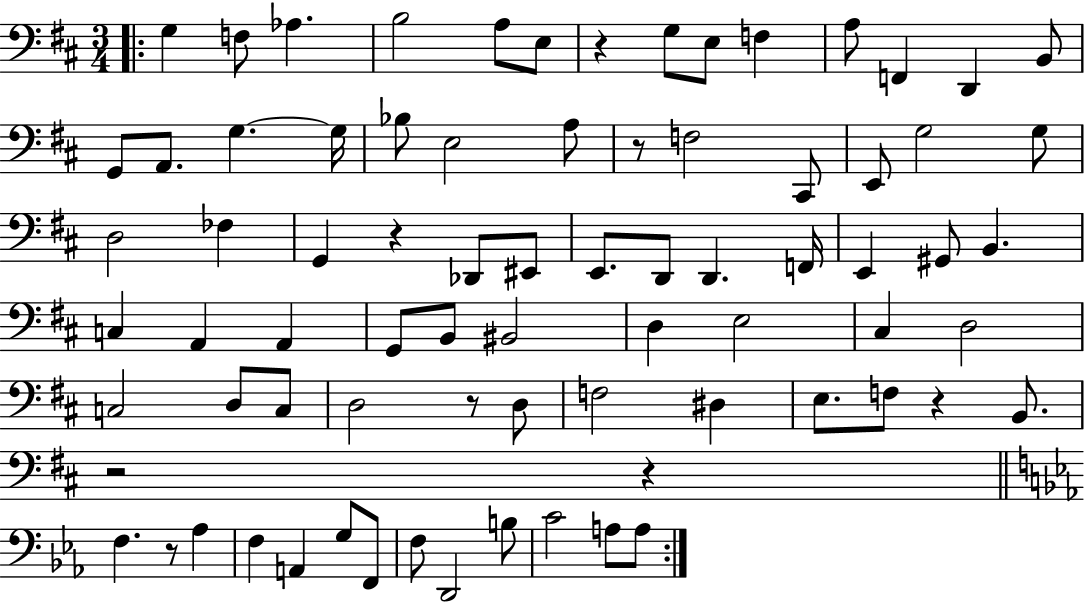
{
  \clef bass
  \numericTimeSignature
  \time 3/4
  \key d \major
  \repeat volta 2 { \bar ".|:" g4 f8 aes4. | b2 a8 e8 | r4 g8 e8 f4 | a8 f,4 d,4 b,8 | \break g,8 a,8. g4.~ g16 | bes8 e2 a8 | r8 f2 cis,8 | e,8 g2 g8 | \break d2 fes4 | g,4 r4 des,8 eis,8 | e,8. d,8 d,4. f,16 | e,4 gis,8 b,4. | \break c4 a,4 a,4 | g,8 b,8 bis,2 | d4 e2 | cis4 d2 | \break c2 d8 c8 | d2 r8 d8 | f2 dis4 | e8. f8 r4 b,8. | \break r2 r4 | \bar "||" \break \key ees \major f4. r8 aes4 | f4 a,4 g8 f,8 | f8 d,2 b8 | c'2 a8 a8 | \break }
}